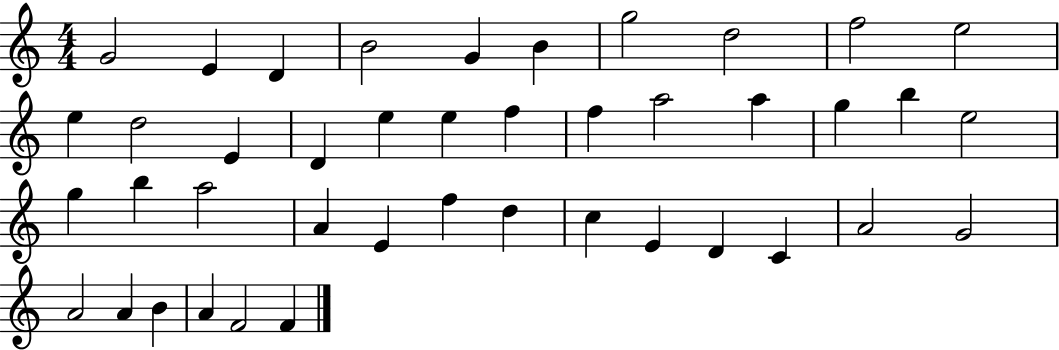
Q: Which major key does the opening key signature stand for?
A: C major